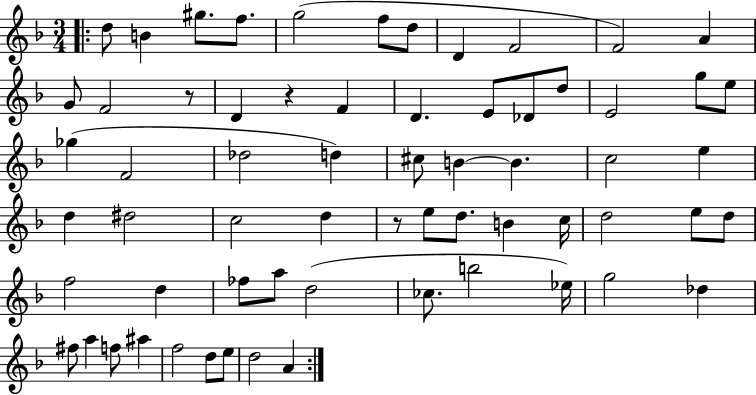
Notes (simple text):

D5/e B4/q G#5/e. F5/e. G5/h F5/e D5/e D4/q F4/h F4/h A4/q G4/e F4/h R/e D4/q R/q F4/q D4/q. E4/e Db4/e D5/e E4/h G5/e E5/e Gb5/q F4/h Db5/h D5/q C#5/e B4/q B4/q. C5/h E5/q D5/q D#5/h C5/h D5/q R/e E5/e D5/e. B4/q C5/s D5/h E5/e D5/e F5/h D5/q Fb5/e A5/e D5/h Cb5/e. B5/h Eb5/s G5/h Db5/q F#5/e A5/q F5/e A#5/q F5/h D5/e E5/e D5/h A4/q